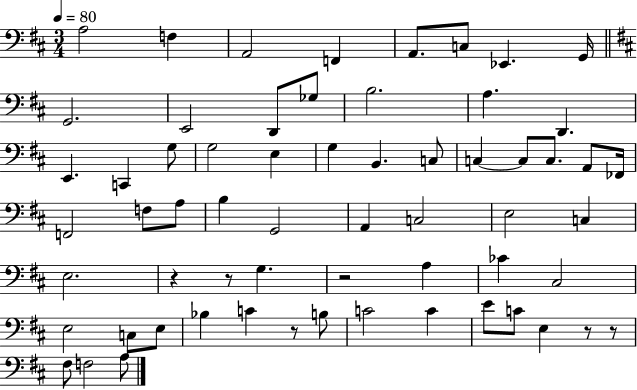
X:1
T:
M:3/4
L:1/8
Q:1/4=80
K:D clef=bass
A,4 =F,2 | A,,4 =F,,2 | A,,3/2 =C, _E,,3 G,,/2 ||
K:D clef=bass
G,,6 | E,,4 D,, _G, | B,6 | A,3 D,,3 |
E,,3 =C,,2 G, | G,4 E,2 | G,2 B,,3 =C, | =C,2- =C, =C,3/2 A,, _F,,/2 |
=F,,4 =F, A, | B,2 G,,4 | A,,2 =C,4 | E,4 =C,2 |
E,6 | z2 z G,3 | z4 A,2 | _C2 ^C,4 |
E,4 =C, E, | _B,2 =C2 z =B, | =C4 =C2 | E =C E,2 z z |
F, =F,4 A, |]